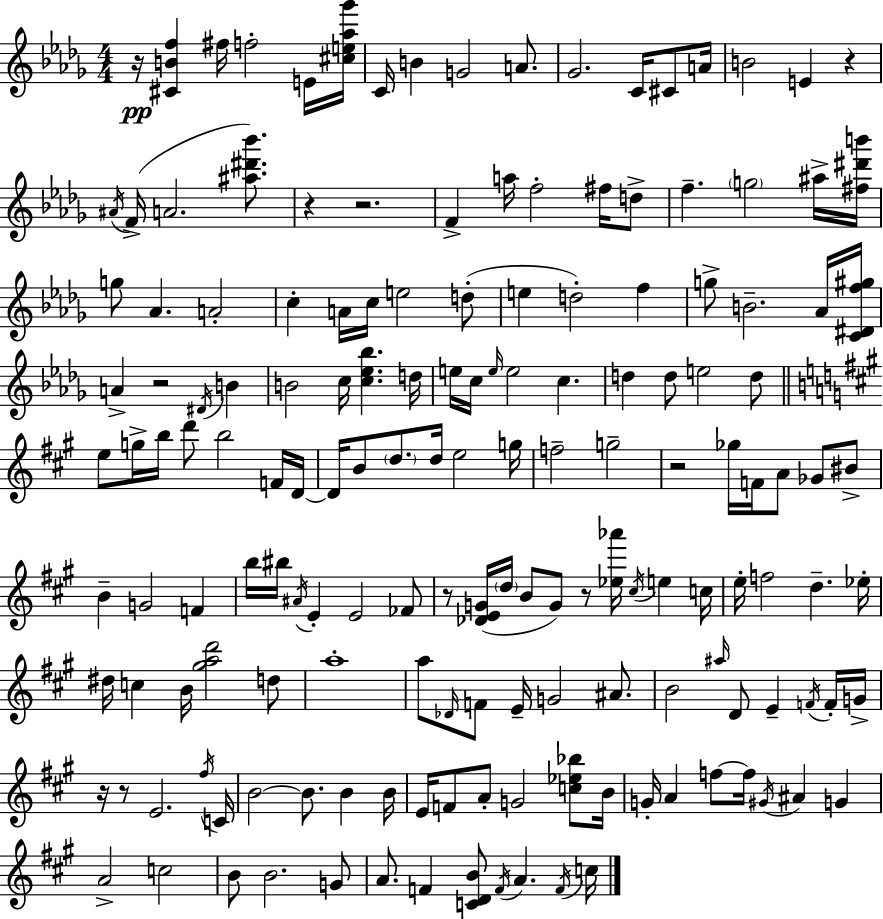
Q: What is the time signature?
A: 4/4